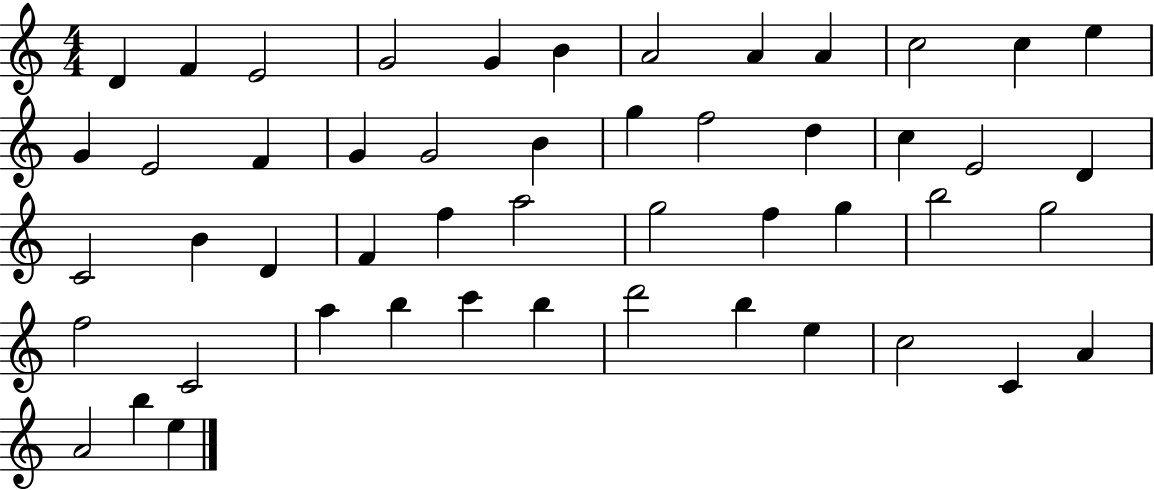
{
  \clef treble
  \numericTimeSignature
  \time 4/4
  \key c \major
  d'4 f'4 e'2 | g'2 g'4 b'4 | a'2 a'4 a'4 | c''2 c''4 e''4 | \break g'4 e'2 f'4 | g'4 g'2 b'4 | g''4 f''2 d''4 | c''4 e'2 d'4 | \break c'2 b'4 d'4 | f'4 f''4 a''2 | g''2 f''4 g''4 | b''2 g''2 | \break f''2 c'2 | a''4 b''4 c'''4 b''4 | d'''2 b''4 e''4 | c''2 c'4 a'4 | \break a'2 b''4 e''4 | \bar "|."
}